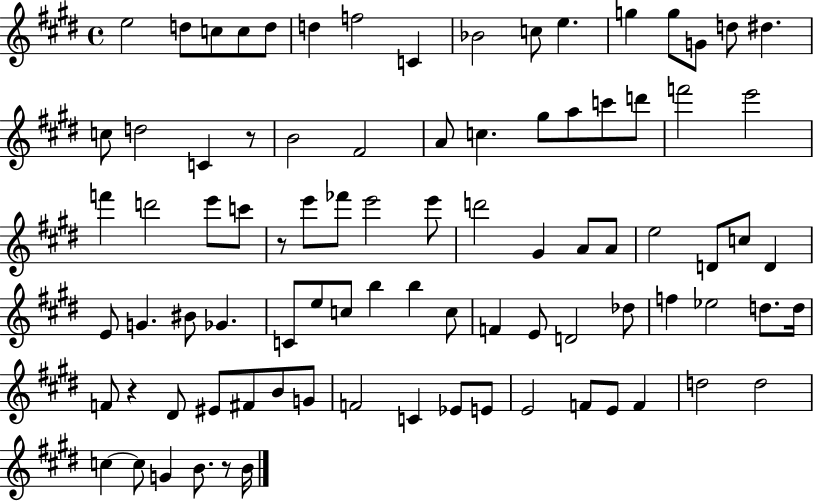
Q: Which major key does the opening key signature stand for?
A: E major